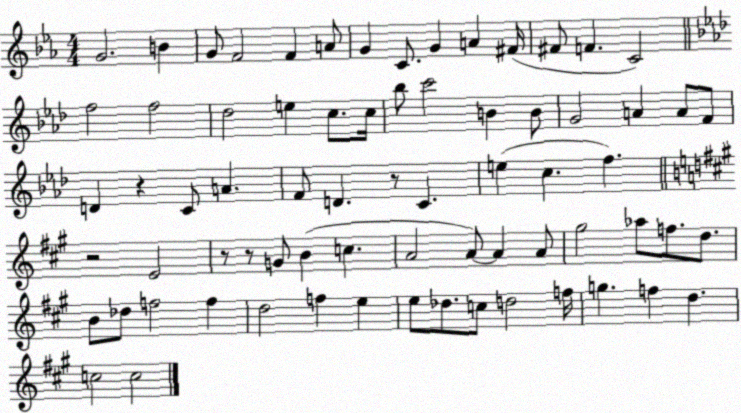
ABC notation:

X:1
T:
M:4/4
L:1/8
K:Eb
G6 =B2 | G F4 F2 =A | G2 C3/2 G2 =A2 (^F/2 | ^F =F3 C4) ||
K:Ab
f4 f4 | d4 =e2 c3/2 c/2 | b c'4 =B2 =B | G4 =A2 =A F |
=D2 z2 C =A3 | F =D3 z C3 | (=e2 c3 f3) ||
K:A
z4 E4 | z z =G (B2 =c3 | A4 A-) A2 A | g4 _a =f3/2 d3/2 |
B _d =f4 =f2 | d4 =f2 e2 | e _d3/2 =c =d4 =f/2 | =g3 =f2 d3 |
=c4 =c4 |]